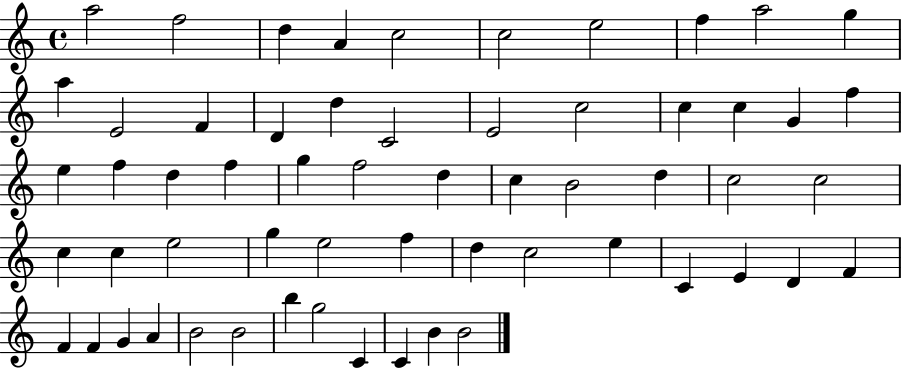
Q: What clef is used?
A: treble